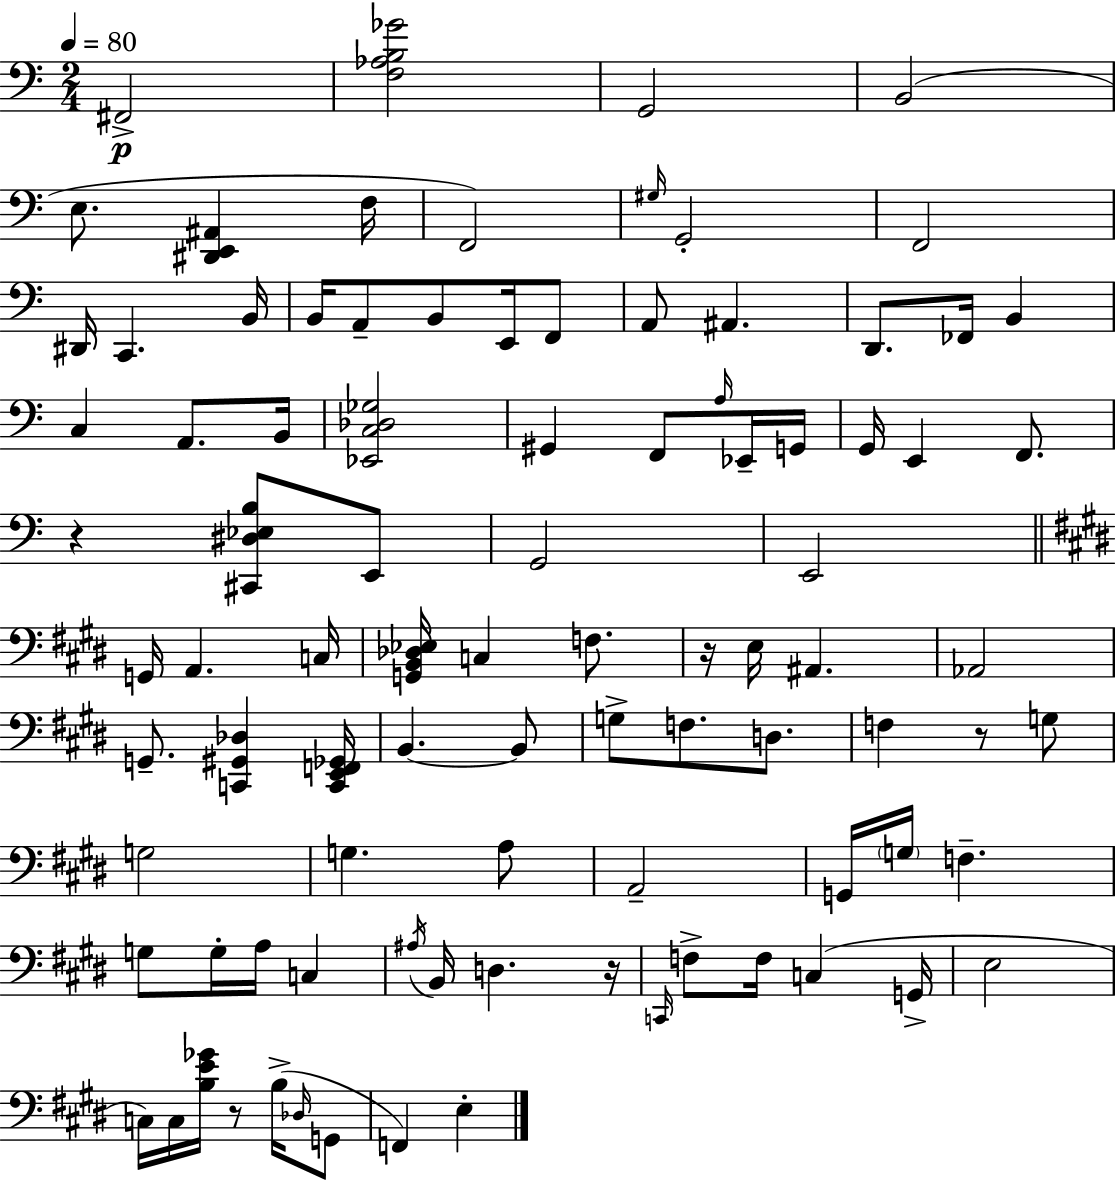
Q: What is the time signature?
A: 2/4